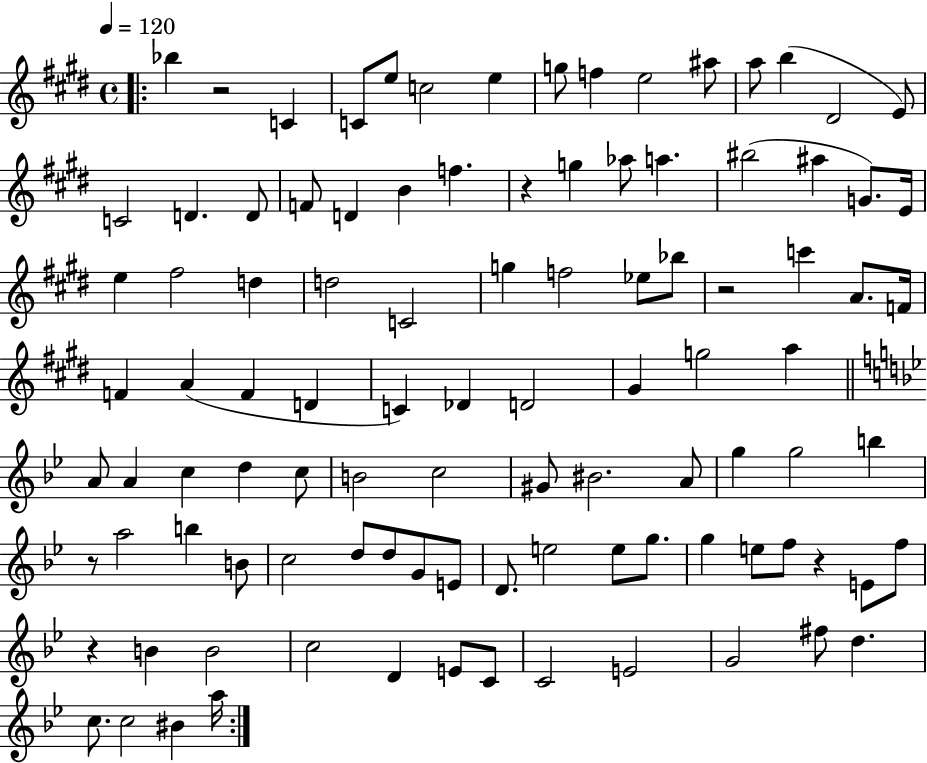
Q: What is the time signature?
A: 4/4